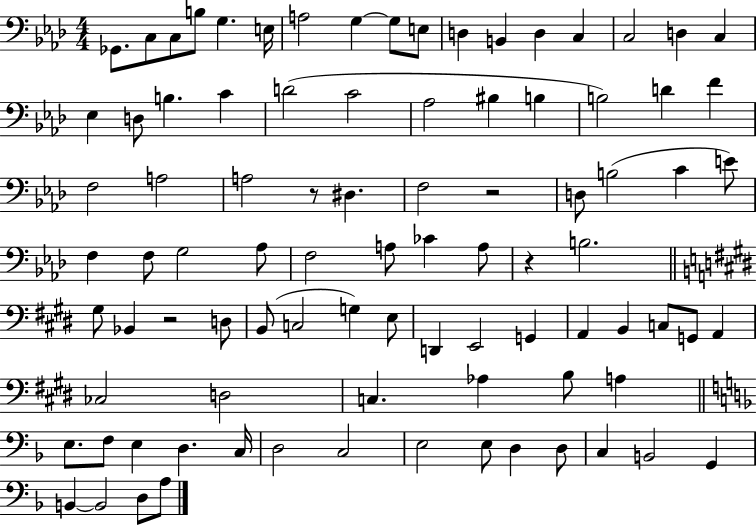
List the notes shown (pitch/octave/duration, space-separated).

Gb2/e. C3/e C3/e B3/e G3/q. E3/s A3/h G3/q G3/e E3/e D3/q B2/q D3/q C3/q C3/h D3/q C3/q Eb3/q D3/e B3/q. C4/q D4/h C4/h Ab3/h B#3/q B3/q B3/h D4/q F4/q F3/h A3/h A3/h R/e D#3/q. F3/h R/h D3/e B3/h C4/q E4/e F3/q F3/e G3/h Ab3/e F3/h A3/e Cb4/q A3/e R/q B3/h. G#3/e Bb2/q R/h D3/e B2/e C3/h G3/q E3/e D2/q E2/h G2/q A2/q B2/q C3/e G2/e A2/q Cb3/h D3/h C3/q. Ab3/q B3/e A3/q E3/e. F3/e E3/q D3/q. C3/s D3/h C3/h E3/h E3/e D3/q D3/e C3/q B2/h G2/q B2/q B2/h D3/e A3/e